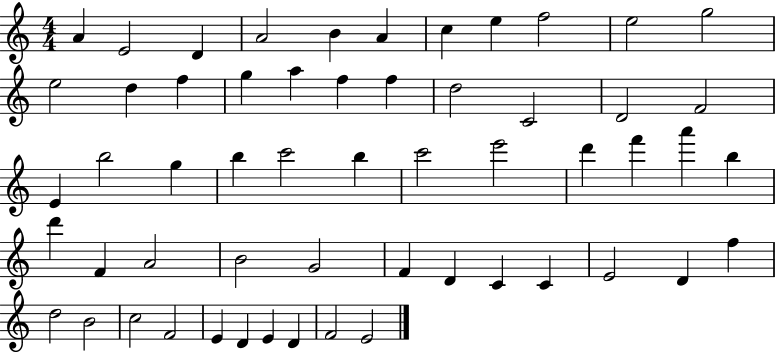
X:1
T:
M:4/4
L:1/8
K:C
A2 E4 D2 | A4 B2 A2 | c2 e2 f4 | e4 g4 |
e4 d2 f2 | g2 a2 f2 f2 | d4 C4 | D4 F4 |
E2 b4 g2 | b2 c'4 b2 | c'4 e'4 | d'2 f'2 a'2 b2 |
d'2 F2 A4 | B4 G4 | F2 D2 C2 C2 | E4 D2 f2 |
d4 B4 | c4 F4 | E2 D2 E2 D2 | F4 E4 |]